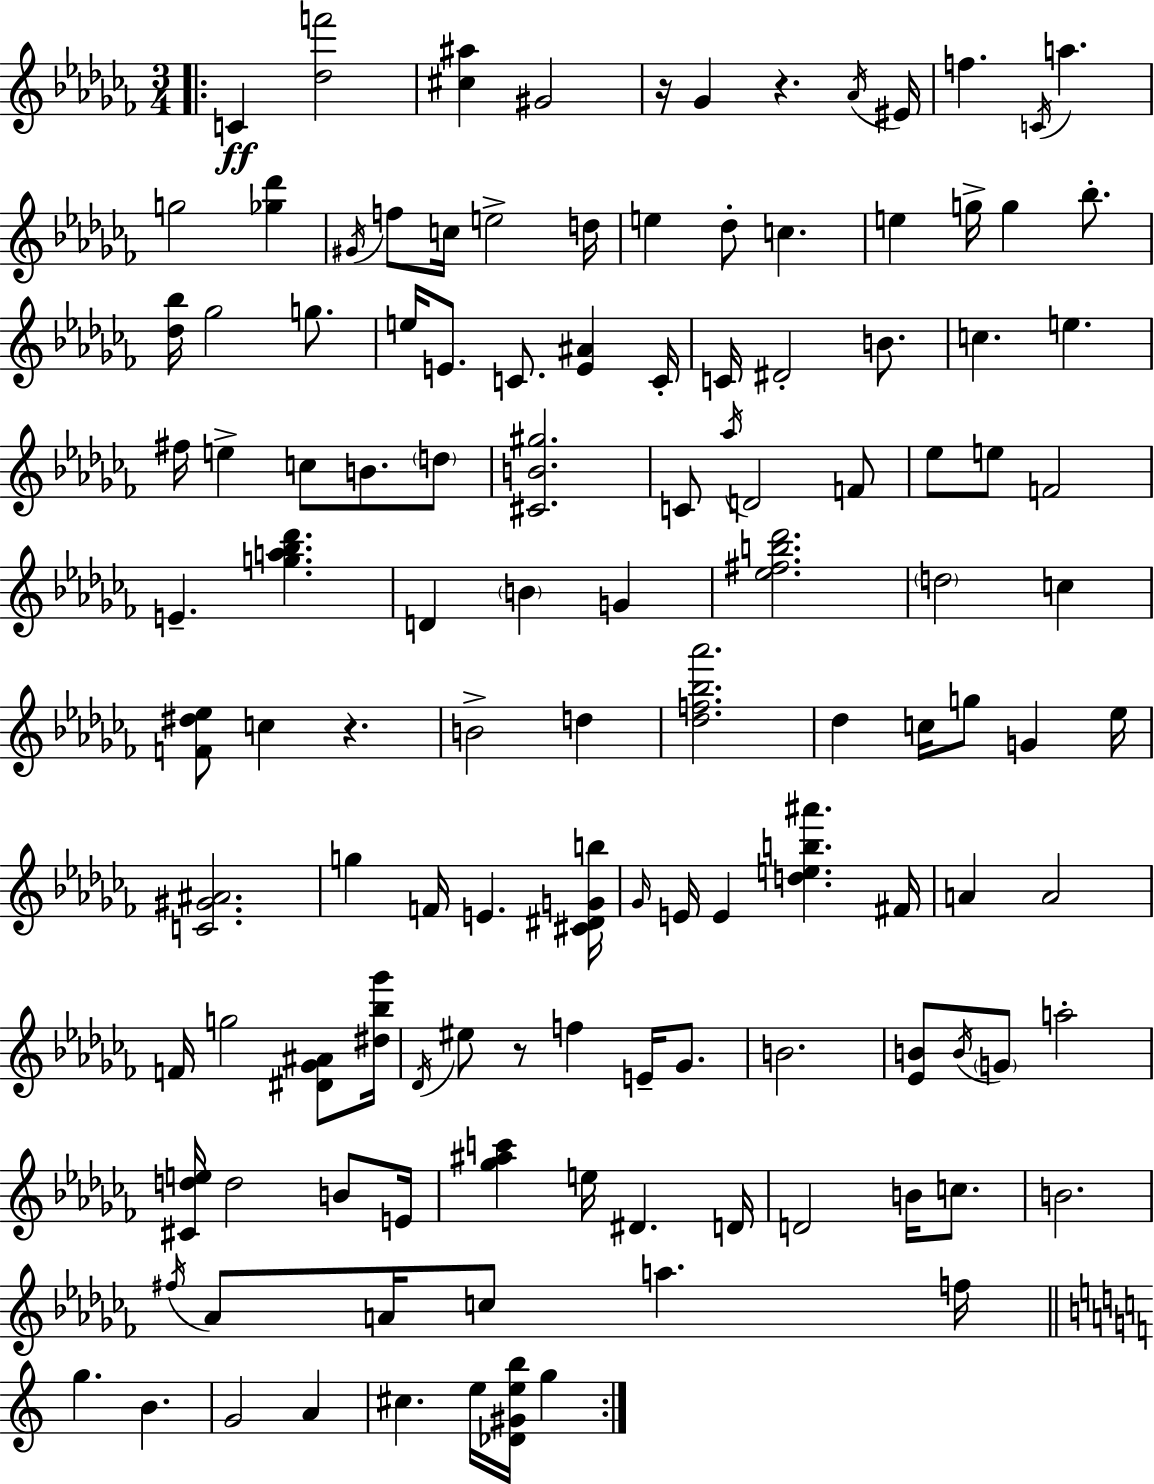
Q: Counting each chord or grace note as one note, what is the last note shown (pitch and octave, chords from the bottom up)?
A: G5